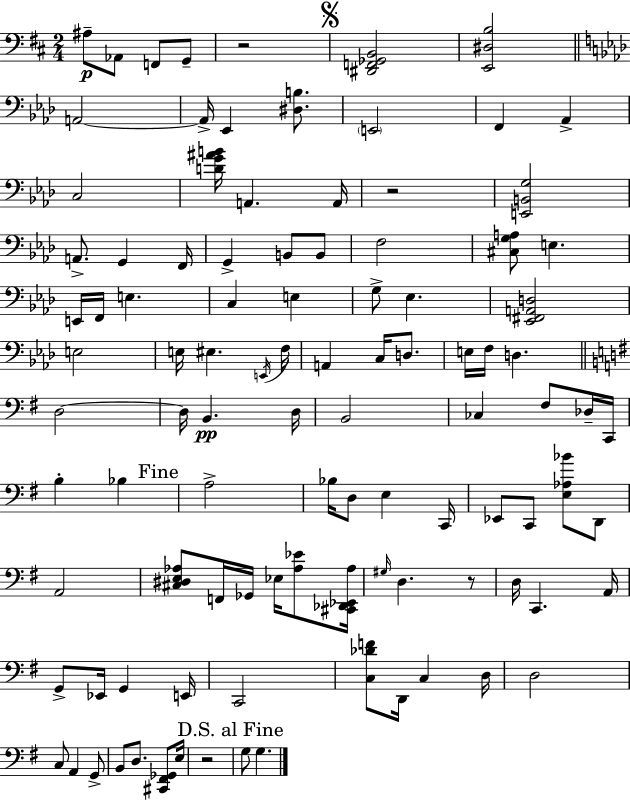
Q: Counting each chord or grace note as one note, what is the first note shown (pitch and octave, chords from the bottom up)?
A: A#3